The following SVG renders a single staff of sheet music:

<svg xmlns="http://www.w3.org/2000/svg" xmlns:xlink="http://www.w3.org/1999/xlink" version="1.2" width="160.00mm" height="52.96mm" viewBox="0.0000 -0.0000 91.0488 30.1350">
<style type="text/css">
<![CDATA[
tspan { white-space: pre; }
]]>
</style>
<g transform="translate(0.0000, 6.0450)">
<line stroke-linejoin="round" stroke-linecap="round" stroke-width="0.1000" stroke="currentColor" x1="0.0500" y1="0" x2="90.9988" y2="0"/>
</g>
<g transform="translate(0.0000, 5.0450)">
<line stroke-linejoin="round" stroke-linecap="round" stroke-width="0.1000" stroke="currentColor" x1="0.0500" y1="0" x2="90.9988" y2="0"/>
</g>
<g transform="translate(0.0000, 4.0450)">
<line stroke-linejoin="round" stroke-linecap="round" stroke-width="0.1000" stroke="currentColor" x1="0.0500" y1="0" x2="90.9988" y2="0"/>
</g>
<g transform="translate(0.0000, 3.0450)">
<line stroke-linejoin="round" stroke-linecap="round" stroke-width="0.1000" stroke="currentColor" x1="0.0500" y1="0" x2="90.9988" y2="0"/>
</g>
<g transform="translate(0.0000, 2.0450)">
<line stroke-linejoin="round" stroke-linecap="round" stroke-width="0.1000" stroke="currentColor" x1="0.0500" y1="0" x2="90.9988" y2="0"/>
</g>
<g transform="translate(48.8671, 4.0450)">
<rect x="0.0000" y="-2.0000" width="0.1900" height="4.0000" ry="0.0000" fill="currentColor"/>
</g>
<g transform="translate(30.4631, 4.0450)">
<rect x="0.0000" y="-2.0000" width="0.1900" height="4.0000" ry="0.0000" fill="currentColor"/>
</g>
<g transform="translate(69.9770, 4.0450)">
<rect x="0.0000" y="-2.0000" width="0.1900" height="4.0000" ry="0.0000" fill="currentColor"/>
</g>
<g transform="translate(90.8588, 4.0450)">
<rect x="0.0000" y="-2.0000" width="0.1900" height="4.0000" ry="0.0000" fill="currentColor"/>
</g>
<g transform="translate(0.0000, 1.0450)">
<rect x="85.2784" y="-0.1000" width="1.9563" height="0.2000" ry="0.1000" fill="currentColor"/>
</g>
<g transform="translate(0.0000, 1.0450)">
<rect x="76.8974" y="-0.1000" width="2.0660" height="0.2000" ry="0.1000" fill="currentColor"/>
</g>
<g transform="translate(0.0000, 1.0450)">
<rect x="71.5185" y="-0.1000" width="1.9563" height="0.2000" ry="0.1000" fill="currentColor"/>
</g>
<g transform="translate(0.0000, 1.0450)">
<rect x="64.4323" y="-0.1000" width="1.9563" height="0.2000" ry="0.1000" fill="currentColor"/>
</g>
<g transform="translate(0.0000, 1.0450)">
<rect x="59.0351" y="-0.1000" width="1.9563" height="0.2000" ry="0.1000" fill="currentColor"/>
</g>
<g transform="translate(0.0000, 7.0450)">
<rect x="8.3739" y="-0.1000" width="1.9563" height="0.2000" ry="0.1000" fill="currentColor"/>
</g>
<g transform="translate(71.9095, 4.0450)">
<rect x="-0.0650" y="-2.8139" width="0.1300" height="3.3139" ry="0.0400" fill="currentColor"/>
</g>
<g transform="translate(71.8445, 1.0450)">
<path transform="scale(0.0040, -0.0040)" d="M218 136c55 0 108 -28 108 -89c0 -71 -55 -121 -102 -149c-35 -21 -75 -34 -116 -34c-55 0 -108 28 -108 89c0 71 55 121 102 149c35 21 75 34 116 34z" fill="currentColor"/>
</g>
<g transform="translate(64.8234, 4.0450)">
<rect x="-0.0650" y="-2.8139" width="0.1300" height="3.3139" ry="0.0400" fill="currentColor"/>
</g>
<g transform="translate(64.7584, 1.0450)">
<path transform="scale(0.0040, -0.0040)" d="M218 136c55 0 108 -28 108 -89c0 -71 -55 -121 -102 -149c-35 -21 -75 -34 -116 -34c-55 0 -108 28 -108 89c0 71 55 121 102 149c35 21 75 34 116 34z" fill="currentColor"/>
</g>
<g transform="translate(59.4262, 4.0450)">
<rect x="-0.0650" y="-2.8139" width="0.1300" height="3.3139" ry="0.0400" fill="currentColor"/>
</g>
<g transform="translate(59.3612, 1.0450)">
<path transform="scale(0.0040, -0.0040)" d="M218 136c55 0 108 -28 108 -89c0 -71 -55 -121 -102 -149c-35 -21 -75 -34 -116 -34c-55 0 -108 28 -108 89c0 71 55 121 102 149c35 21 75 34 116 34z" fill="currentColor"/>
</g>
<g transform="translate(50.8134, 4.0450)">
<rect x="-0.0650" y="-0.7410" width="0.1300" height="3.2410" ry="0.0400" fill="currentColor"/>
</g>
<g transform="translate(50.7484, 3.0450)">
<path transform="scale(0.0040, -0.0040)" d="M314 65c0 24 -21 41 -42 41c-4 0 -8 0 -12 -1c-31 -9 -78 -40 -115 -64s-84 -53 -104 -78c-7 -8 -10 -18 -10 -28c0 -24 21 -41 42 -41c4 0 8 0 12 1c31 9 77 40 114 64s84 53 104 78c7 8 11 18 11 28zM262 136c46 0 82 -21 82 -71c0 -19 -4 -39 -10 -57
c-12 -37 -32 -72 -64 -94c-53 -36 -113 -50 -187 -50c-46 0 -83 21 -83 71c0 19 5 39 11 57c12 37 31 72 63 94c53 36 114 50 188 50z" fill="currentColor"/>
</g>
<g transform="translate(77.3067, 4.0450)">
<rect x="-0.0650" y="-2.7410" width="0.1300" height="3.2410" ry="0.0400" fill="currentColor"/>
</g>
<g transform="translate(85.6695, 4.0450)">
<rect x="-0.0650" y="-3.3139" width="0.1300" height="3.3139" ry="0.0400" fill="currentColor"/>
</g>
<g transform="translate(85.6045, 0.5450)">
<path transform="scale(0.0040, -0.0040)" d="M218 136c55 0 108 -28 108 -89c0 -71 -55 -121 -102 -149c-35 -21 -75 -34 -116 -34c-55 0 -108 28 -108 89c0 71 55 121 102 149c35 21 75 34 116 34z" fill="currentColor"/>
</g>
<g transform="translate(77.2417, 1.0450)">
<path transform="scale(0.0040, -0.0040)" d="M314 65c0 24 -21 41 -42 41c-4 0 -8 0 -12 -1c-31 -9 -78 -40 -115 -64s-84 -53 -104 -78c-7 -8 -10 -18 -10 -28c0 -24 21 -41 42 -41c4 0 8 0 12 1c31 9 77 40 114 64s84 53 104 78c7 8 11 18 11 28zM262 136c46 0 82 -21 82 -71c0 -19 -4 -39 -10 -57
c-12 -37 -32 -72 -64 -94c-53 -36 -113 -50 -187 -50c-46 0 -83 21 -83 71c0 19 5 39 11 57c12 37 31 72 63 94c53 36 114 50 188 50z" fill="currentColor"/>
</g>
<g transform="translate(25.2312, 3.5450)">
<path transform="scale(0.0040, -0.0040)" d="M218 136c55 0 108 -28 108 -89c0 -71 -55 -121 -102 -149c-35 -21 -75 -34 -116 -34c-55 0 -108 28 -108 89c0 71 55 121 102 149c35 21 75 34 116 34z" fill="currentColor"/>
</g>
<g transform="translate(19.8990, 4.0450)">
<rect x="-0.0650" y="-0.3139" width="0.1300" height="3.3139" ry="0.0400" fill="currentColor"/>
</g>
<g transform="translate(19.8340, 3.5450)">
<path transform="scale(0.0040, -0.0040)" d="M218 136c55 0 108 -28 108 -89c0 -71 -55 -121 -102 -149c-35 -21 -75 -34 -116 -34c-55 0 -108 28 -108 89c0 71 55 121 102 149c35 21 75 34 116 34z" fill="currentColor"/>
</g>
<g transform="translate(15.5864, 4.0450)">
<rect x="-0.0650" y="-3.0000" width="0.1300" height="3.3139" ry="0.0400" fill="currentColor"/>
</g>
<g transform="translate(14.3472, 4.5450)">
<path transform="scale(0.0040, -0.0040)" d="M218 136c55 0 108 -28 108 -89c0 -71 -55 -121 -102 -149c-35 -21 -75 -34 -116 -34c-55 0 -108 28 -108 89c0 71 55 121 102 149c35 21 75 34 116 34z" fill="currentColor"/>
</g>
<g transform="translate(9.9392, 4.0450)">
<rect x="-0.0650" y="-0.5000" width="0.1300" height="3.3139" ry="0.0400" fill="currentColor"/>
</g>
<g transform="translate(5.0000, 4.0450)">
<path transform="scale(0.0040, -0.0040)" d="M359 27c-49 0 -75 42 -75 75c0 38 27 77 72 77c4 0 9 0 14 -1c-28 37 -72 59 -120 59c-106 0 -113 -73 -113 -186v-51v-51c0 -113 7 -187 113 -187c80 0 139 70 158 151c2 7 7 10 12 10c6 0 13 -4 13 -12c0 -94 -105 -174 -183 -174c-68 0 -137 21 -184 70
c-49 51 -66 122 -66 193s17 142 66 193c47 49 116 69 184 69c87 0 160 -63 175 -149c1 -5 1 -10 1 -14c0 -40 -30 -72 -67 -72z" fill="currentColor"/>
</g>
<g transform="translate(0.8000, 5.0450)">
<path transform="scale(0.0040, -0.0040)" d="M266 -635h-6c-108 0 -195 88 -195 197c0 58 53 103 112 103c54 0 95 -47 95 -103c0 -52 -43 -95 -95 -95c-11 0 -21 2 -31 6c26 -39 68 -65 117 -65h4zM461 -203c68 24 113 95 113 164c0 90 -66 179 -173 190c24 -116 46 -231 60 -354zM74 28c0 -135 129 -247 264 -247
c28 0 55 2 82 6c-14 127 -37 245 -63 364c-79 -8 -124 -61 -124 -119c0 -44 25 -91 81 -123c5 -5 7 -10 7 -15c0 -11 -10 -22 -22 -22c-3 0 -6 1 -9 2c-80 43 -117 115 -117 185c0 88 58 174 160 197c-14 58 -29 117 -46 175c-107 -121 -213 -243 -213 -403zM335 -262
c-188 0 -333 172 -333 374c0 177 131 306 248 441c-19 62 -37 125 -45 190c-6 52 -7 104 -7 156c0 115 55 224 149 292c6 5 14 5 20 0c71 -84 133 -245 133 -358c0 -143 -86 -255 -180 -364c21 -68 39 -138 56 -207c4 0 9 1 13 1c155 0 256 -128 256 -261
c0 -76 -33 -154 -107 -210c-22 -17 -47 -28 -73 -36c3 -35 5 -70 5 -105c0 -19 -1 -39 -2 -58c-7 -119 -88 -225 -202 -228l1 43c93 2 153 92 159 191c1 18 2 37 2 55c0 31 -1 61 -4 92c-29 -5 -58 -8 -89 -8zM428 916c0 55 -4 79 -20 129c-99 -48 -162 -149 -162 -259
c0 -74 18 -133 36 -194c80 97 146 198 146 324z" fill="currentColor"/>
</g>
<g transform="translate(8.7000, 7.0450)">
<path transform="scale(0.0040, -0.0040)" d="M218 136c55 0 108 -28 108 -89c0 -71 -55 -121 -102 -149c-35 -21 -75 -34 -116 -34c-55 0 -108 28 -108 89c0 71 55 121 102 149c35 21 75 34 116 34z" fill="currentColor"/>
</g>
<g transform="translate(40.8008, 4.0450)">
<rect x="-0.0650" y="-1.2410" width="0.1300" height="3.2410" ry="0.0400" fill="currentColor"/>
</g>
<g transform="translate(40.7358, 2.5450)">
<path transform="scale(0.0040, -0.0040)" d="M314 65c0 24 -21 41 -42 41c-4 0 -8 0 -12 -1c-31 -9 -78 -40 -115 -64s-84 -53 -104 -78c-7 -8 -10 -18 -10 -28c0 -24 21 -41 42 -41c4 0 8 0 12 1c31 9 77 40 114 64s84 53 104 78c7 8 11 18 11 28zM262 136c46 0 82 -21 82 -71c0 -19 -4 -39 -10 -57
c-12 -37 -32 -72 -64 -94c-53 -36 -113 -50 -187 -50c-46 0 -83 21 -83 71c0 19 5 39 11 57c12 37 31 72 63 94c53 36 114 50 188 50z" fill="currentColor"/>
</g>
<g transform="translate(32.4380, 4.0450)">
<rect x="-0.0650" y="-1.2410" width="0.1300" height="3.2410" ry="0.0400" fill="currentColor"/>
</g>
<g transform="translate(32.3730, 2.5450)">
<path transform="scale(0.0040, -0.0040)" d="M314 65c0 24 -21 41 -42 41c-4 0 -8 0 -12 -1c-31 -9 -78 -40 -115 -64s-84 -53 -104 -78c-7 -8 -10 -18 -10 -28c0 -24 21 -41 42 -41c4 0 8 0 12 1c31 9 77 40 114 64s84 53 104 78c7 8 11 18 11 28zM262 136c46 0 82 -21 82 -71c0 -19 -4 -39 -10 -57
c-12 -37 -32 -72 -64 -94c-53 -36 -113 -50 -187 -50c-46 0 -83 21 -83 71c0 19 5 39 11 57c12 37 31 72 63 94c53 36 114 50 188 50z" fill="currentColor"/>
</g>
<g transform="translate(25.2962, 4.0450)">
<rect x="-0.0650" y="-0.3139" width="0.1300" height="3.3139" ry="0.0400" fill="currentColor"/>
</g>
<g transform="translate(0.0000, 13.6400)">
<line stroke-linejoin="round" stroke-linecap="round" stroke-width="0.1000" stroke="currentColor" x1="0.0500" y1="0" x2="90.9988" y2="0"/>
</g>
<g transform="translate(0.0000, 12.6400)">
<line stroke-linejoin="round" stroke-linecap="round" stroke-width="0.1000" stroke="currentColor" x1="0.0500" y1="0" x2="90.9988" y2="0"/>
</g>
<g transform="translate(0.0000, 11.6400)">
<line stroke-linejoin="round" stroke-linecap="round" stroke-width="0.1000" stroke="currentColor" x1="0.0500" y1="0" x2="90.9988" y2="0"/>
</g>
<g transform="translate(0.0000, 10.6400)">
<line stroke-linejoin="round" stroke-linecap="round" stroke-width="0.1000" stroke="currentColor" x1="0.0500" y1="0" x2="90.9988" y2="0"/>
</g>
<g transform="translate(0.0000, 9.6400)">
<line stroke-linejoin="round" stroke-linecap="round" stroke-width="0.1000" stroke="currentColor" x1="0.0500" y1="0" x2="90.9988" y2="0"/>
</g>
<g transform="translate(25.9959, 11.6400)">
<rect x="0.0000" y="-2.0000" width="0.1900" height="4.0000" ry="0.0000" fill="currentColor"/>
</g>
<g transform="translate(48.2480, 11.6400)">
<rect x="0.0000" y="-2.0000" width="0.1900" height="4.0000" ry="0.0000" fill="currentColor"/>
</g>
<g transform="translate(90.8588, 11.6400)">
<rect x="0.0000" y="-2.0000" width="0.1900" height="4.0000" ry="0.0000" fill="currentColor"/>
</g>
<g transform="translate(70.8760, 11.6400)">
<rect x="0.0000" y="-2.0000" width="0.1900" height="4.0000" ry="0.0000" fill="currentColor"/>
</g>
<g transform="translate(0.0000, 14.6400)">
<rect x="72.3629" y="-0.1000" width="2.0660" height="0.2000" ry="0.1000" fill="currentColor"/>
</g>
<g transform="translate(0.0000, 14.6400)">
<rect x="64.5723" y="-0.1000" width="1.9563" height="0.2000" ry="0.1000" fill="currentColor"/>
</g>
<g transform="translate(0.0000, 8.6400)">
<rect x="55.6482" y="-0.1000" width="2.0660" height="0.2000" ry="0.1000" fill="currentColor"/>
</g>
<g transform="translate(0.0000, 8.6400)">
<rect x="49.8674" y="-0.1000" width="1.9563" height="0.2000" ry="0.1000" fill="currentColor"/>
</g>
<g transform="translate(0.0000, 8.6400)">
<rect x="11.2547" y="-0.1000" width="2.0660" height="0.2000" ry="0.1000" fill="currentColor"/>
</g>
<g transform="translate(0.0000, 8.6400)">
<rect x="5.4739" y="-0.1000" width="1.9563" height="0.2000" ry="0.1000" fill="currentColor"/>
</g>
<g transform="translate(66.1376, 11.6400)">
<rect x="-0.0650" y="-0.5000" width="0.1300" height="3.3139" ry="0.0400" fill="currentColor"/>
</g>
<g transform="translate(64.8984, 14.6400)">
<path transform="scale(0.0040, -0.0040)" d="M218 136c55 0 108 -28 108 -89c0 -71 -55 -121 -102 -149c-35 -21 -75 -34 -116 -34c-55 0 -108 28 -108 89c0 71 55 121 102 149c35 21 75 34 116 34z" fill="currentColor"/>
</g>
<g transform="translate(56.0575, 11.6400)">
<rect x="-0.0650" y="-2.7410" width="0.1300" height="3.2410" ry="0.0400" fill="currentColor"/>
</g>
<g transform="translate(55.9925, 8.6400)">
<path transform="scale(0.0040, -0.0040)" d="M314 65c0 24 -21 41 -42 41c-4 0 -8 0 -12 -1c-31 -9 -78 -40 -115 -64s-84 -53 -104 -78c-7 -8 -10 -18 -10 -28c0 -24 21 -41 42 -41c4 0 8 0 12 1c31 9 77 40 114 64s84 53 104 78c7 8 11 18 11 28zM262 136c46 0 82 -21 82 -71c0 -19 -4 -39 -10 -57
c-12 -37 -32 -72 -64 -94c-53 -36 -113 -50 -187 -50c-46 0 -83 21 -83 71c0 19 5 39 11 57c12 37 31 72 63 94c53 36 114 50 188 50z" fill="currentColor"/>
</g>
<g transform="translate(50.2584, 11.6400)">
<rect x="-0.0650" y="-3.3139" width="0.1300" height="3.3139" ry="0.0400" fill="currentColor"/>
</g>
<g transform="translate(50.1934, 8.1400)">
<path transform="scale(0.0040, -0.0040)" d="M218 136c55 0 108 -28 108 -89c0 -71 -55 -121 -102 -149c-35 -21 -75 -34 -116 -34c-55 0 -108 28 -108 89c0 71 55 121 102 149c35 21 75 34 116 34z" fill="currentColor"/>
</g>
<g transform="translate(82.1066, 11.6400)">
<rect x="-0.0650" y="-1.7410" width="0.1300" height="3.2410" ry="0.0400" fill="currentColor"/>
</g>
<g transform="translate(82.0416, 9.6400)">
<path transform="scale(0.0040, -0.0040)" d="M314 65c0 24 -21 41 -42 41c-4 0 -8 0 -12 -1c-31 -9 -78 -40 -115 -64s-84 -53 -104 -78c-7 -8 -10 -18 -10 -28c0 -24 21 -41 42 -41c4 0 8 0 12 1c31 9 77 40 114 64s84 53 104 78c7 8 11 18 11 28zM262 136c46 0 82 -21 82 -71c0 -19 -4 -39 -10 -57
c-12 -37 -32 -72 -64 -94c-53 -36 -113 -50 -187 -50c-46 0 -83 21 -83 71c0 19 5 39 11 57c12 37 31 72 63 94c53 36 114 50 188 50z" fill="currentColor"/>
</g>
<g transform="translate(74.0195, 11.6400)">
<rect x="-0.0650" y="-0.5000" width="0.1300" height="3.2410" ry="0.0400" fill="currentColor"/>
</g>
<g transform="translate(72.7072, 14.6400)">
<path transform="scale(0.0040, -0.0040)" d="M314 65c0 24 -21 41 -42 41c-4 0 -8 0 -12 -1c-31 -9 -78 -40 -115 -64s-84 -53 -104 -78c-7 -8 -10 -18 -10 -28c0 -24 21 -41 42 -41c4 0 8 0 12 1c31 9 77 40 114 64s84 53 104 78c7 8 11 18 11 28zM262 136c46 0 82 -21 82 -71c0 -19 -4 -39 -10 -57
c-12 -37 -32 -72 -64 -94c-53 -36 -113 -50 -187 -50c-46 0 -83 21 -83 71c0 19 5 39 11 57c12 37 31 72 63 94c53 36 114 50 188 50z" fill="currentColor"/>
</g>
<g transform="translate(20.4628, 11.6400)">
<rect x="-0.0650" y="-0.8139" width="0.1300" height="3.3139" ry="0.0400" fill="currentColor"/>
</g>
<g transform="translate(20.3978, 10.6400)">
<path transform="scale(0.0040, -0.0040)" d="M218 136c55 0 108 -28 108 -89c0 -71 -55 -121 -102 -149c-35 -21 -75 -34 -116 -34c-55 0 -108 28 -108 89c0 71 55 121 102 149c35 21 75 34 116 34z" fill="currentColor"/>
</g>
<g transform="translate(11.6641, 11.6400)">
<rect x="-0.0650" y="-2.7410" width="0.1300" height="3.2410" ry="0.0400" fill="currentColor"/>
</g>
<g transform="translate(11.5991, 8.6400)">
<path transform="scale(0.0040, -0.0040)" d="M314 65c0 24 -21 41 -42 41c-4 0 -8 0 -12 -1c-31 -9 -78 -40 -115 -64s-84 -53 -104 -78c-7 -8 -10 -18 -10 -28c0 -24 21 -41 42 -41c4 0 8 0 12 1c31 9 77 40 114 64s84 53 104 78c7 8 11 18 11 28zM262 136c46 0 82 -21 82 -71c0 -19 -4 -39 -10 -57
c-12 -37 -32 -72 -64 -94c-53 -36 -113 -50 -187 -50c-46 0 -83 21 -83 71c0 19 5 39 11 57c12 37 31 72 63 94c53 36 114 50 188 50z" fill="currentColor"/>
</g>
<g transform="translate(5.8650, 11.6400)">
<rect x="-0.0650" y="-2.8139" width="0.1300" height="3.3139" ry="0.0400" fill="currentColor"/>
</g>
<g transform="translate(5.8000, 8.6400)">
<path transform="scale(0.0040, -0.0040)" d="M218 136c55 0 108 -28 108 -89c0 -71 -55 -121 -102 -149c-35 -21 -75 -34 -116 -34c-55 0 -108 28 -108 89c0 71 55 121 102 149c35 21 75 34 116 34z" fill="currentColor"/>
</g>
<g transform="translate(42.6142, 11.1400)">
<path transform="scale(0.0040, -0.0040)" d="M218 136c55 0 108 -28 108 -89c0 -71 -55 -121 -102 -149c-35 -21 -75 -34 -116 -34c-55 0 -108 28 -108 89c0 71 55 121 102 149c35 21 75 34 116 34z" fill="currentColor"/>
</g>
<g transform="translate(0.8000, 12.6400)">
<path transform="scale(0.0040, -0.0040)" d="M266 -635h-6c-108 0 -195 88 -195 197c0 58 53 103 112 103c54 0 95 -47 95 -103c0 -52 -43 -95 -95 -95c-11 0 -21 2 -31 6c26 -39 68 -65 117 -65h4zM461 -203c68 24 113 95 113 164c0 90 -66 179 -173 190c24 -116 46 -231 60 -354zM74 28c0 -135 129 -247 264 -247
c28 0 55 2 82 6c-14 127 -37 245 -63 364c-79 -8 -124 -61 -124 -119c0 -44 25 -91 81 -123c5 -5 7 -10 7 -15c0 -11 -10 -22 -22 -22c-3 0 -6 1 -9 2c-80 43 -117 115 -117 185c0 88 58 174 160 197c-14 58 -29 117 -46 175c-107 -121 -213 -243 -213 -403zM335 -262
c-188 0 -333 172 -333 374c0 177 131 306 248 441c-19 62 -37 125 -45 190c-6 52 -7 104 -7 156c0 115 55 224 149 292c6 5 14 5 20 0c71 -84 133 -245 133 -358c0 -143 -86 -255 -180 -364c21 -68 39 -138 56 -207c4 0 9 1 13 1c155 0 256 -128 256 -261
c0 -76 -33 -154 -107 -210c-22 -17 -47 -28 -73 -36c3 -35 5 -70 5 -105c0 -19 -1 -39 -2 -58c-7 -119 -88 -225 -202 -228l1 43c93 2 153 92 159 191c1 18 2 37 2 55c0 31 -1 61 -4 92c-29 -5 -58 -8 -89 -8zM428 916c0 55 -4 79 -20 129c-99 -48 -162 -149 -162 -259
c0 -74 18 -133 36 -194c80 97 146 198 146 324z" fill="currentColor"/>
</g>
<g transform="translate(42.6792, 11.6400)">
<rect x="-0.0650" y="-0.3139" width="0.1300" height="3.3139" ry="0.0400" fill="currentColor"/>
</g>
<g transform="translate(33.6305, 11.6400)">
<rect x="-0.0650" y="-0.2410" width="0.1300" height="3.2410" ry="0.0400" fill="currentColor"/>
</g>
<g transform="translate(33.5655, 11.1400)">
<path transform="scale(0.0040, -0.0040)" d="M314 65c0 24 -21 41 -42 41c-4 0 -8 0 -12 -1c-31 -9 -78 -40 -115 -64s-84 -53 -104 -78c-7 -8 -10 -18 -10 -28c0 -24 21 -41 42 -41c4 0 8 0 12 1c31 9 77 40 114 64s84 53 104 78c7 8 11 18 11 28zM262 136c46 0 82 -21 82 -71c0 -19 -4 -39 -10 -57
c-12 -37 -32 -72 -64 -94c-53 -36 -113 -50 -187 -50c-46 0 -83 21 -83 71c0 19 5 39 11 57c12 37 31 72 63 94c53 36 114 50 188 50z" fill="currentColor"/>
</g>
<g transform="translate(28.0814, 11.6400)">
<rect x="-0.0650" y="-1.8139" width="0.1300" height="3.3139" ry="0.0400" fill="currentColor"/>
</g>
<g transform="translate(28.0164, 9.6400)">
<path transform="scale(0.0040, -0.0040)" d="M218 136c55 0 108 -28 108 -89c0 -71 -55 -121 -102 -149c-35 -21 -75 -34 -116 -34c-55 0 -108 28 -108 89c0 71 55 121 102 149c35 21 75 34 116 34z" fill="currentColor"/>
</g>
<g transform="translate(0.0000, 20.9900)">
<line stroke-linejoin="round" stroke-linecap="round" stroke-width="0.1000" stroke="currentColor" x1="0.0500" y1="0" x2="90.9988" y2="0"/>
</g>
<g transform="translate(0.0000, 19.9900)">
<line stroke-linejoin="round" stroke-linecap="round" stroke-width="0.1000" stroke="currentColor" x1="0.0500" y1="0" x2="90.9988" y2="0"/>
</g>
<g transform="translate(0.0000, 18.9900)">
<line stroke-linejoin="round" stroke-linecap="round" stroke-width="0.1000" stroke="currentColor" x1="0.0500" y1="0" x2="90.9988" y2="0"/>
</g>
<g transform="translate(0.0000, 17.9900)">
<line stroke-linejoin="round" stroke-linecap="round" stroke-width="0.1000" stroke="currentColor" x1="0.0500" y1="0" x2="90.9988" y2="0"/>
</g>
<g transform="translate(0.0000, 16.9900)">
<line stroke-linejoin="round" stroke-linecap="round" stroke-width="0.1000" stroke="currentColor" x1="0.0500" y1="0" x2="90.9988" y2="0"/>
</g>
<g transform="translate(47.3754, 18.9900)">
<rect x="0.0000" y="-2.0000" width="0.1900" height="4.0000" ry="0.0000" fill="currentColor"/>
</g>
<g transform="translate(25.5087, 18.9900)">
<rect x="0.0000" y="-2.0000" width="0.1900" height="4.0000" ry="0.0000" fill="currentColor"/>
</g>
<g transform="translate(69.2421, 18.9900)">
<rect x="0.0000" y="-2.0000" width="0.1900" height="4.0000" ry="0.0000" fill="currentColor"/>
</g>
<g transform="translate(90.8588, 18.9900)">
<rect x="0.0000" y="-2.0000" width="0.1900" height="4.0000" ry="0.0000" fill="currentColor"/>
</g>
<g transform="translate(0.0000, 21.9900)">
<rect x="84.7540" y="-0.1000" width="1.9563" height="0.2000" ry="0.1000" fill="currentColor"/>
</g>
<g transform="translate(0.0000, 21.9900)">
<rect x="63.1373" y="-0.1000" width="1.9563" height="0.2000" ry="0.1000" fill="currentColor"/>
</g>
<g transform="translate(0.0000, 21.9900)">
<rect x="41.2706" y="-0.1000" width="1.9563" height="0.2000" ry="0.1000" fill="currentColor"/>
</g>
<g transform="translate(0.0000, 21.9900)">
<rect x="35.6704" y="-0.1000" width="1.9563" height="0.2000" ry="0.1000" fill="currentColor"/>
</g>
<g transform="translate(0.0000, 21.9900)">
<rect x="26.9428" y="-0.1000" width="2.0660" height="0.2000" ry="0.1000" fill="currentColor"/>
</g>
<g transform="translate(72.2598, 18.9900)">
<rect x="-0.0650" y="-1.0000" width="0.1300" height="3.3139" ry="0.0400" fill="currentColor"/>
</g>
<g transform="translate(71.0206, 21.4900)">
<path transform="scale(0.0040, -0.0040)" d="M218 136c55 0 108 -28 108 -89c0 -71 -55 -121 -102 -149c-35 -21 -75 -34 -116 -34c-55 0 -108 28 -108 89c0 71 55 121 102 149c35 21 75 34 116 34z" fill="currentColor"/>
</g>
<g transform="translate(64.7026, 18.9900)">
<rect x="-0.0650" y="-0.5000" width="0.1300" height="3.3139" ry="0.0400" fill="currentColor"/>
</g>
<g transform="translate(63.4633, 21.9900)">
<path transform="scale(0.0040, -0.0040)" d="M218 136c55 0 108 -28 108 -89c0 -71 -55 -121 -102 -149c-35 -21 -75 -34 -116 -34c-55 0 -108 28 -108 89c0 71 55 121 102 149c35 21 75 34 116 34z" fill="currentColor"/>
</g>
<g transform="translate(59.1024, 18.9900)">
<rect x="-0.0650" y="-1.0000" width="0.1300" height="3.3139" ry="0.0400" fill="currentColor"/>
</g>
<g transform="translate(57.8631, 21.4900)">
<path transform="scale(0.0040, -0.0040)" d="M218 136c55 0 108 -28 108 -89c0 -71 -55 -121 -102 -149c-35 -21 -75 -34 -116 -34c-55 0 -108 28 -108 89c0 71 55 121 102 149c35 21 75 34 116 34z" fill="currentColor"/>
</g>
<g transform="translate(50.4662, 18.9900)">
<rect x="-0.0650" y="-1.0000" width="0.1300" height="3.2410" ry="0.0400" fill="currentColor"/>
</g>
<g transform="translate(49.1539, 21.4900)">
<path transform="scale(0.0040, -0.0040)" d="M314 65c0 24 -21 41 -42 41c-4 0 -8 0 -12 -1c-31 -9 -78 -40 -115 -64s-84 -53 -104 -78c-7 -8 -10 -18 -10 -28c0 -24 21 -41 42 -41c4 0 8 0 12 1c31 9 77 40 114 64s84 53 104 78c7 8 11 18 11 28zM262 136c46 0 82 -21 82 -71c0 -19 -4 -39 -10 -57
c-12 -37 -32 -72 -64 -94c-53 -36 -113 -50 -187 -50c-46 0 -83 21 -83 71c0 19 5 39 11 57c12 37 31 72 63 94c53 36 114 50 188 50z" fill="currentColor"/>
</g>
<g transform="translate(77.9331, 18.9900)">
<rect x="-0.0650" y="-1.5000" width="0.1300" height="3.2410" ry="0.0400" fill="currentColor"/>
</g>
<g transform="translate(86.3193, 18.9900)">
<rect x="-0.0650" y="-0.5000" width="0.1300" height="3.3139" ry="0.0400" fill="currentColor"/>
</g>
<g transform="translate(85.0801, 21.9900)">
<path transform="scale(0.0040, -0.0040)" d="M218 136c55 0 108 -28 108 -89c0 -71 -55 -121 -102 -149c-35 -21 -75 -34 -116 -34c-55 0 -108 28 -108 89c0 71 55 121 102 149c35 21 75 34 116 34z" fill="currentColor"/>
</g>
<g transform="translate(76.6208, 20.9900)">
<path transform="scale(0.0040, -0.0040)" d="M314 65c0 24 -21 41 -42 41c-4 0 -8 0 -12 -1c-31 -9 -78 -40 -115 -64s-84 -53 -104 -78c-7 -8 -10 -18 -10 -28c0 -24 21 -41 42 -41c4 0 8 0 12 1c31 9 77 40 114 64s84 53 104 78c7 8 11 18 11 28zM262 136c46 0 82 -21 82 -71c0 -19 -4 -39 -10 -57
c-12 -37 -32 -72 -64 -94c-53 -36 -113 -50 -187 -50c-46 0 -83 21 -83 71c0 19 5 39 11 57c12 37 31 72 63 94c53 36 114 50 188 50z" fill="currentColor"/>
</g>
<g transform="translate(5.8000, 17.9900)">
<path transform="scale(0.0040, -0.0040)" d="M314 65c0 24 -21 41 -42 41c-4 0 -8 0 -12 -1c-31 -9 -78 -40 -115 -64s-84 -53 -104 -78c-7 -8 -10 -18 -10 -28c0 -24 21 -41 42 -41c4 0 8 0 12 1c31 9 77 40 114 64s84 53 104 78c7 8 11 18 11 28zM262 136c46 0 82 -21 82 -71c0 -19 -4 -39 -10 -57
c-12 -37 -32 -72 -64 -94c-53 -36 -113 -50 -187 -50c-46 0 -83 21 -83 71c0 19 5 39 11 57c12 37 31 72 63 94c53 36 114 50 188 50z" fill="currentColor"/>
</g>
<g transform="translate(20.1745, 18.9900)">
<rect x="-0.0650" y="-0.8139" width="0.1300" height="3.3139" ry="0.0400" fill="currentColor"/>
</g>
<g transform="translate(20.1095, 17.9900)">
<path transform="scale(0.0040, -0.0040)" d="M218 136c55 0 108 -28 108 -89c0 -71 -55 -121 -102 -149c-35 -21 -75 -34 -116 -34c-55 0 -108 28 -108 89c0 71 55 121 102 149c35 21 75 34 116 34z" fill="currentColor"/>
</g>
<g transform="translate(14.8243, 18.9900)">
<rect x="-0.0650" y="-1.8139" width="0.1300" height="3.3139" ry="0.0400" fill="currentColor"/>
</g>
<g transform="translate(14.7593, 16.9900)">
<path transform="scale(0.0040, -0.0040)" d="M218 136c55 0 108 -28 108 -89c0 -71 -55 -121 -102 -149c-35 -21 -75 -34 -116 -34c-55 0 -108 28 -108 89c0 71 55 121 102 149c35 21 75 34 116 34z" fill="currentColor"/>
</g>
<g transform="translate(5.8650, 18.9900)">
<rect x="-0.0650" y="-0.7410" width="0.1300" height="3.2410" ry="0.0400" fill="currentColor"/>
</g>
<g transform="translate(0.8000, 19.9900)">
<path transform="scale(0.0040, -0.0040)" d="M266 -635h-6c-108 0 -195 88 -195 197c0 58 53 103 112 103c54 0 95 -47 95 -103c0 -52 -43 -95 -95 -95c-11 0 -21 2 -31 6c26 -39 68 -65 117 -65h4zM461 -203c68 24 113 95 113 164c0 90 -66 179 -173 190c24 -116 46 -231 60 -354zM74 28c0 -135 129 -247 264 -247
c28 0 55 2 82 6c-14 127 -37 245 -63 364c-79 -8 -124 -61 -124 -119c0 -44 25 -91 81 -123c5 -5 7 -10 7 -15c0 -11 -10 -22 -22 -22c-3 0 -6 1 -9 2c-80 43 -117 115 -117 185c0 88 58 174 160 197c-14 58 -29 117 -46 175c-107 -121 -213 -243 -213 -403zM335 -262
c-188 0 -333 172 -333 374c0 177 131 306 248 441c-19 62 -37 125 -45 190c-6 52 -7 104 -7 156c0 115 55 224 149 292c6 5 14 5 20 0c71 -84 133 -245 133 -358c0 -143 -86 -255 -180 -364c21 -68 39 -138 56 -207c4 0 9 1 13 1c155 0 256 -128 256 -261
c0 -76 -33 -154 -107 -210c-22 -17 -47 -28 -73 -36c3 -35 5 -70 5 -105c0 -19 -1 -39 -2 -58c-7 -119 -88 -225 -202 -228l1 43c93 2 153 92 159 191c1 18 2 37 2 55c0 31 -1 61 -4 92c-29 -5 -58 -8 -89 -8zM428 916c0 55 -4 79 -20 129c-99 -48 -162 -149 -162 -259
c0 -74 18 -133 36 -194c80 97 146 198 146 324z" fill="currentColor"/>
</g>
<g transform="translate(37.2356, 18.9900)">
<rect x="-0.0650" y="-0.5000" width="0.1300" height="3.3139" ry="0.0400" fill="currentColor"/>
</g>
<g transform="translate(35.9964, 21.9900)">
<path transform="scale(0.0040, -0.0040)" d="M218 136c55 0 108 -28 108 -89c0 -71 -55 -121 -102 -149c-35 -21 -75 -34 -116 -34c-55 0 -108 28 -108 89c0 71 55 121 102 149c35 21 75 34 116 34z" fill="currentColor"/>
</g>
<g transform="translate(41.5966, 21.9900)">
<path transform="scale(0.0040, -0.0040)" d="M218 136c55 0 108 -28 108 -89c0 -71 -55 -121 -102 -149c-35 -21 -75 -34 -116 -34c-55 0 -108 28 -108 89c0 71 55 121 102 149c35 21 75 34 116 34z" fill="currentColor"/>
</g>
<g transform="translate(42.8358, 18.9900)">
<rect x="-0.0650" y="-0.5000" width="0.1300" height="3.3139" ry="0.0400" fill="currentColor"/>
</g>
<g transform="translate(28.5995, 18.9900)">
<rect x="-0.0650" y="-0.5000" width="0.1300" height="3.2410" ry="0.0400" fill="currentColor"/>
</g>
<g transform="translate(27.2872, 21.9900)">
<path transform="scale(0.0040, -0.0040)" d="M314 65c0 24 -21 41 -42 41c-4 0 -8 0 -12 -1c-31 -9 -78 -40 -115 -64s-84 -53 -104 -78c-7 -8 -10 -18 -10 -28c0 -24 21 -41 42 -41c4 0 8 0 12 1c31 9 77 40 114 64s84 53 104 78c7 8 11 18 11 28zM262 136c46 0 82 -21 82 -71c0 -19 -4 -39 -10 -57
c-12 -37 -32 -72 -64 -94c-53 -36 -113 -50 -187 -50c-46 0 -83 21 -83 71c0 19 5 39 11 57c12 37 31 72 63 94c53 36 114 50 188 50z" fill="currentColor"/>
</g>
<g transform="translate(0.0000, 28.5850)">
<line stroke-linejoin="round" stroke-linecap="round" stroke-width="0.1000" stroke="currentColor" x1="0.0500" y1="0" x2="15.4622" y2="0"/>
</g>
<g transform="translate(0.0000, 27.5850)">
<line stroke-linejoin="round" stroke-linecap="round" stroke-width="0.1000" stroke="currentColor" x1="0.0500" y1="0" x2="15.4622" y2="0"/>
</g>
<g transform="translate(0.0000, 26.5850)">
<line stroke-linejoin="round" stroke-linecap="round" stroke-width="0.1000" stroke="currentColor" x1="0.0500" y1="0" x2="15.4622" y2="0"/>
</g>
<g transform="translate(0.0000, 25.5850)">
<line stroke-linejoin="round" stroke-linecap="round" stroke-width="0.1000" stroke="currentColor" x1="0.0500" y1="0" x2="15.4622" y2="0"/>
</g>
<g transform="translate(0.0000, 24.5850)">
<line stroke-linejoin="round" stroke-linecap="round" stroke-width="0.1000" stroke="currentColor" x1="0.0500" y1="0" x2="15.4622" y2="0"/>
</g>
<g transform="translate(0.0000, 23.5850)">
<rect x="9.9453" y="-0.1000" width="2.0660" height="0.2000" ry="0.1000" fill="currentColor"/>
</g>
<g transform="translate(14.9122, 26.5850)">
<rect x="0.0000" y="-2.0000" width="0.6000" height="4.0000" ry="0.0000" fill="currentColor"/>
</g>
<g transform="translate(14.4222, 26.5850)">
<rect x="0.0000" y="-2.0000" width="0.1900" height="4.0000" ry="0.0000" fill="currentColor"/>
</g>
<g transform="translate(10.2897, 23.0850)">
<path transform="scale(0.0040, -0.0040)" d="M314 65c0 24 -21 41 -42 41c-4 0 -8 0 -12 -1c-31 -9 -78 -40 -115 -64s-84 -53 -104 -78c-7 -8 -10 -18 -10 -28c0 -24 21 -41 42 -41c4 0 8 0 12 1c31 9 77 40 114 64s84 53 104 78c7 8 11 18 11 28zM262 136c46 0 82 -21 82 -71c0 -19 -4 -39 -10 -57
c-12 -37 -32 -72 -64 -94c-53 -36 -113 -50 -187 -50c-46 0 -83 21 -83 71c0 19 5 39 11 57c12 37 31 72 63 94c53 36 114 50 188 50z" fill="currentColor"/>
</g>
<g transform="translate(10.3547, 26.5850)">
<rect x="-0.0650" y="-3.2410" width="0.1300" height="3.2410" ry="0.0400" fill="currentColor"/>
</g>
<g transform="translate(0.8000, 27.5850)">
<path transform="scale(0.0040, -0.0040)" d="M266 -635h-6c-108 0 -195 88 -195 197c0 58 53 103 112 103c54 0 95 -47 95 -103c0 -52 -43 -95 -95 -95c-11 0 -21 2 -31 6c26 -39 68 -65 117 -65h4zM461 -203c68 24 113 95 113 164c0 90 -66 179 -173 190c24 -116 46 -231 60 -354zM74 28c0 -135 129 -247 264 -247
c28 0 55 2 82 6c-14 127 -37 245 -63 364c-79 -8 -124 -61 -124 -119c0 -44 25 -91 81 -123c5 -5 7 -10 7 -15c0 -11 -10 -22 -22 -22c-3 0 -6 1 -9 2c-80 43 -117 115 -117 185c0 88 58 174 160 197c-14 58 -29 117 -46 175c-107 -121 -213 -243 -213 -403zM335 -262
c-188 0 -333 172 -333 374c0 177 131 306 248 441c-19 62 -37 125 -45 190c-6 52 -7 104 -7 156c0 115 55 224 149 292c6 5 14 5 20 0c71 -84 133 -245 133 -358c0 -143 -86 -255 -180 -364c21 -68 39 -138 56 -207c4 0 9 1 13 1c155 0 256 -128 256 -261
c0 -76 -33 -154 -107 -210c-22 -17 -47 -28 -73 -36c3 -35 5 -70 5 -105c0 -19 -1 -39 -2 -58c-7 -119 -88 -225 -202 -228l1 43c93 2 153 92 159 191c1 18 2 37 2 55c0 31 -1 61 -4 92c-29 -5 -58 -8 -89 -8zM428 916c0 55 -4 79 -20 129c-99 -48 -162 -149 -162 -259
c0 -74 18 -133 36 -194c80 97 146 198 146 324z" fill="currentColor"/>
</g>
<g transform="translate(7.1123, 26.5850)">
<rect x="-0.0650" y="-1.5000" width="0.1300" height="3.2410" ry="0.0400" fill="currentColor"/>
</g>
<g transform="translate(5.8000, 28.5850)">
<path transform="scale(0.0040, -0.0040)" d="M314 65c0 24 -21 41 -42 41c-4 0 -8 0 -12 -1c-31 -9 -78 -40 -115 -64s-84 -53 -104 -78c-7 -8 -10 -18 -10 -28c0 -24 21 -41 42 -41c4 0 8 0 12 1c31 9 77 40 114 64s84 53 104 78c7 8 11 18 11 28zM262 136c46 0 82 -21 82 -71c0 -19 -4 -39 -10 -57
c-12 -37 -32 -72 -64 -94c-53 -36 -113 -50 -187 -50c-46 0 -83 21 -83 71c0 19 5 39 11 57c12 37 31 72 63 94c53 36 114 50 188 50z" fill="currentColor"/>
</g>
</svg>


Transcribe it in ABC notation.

X:1
T:
M:C
L:1/8
K:C
C2 A2 c2 c2 | e4 e4 | d4 a2 a2 | a2 a4 b2 |
a2 a4 d2 | f2 c4 c2 | b2 a4 C2 | C4 f4 |
d4 f2 d2 | C4 C2 C2 | D4 D2 C2 | D2 E4 C2 |
E4 b4 |]